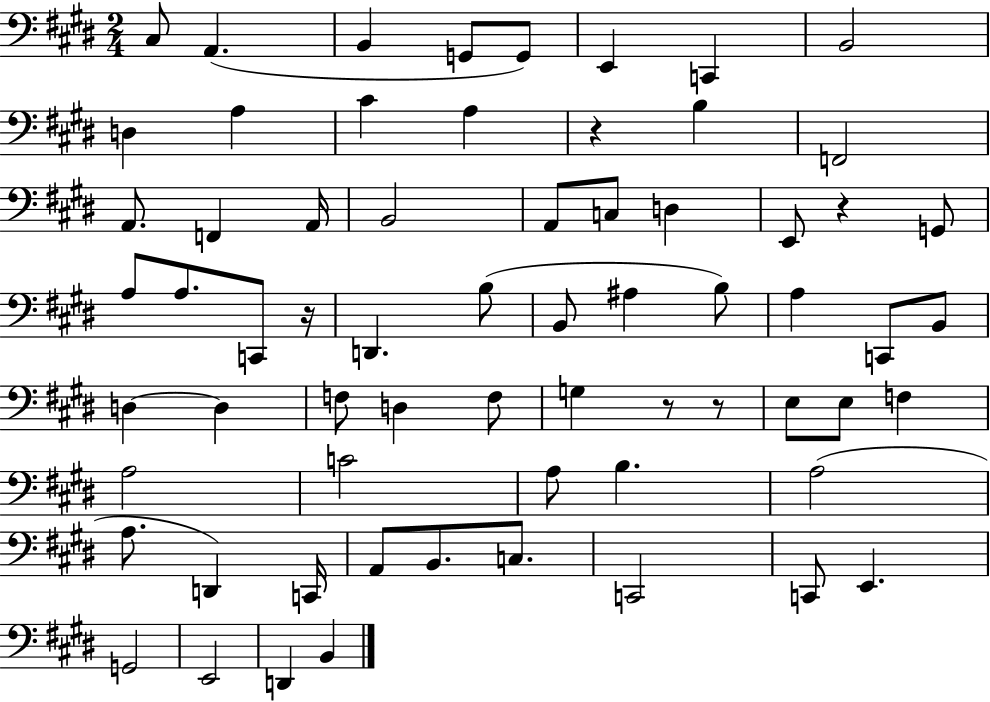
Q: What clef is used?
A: bass